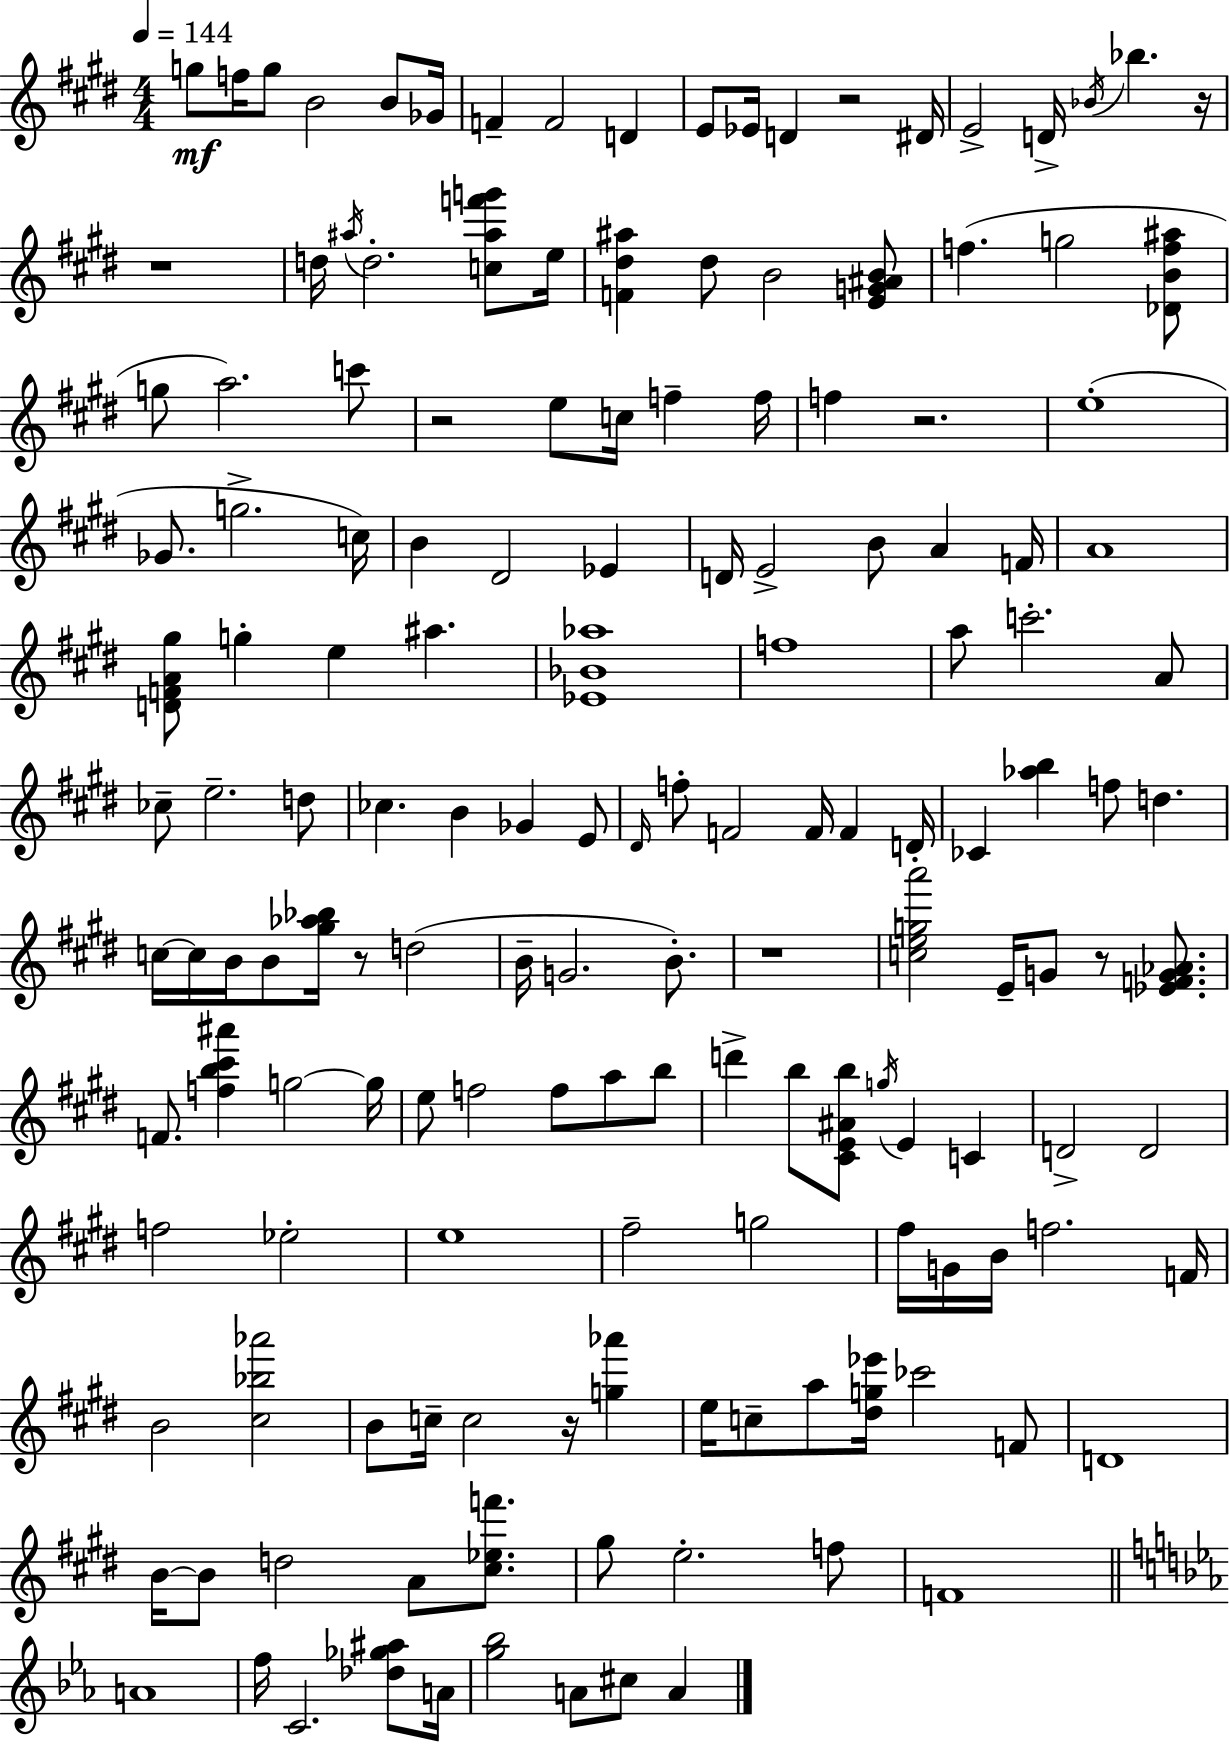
{
  \clef treble
  \numericTimeSignature
  \time 4/4
  \key e \major
  \tempo 4 = 144
  g''8\mf f''16 g''8 b'2 b'8 ges'16 | f'4-- f'2 d'4 | e'8 ees'16 d'4 r2 dis'16 | e'2-> d'16-> \acciaccatura { bes'16 } bes''4. r16 | \break r1 | d''16 \acciaccatura { ais''16 } d''2.-. <c'' ais'' f''' g'''>8 e''16 | <f' dis'' ais''>4 dis''8 b'2 <e' g' ais' b'>8 | f''4.( g''2 <des' b' f'' ais''>8 | \break g''8 a''2.) c'''8 | r2 e''8 c''16 f''4-- f''16 | f''4 r2. | e''1-.( | \break ges'8. g''2.-> c''16) | b'4 dis'2 ees'4 | d'16 e'2-> b'8 a'4 f'16 | a'1 | \break <d' f' a' gis''>8 g''4-. e''4 ais''4. | <ees' bes' aes''>1 | f''1 | a''8 c'''2.-. a'8 | \break ces''8-- e''2.-- d''8 | ces''4. b'4 ges'4 e'8 | \grace { dis'16 } f''8-. f'2 f'16 f'4 d'16-. | ces'4 <aes'' b''>4 f''8 d''4. | \break c''16~ c''16 b'16 b'8 <gis'' aes'' bes''>16 r8 d''2( | b'16-- g'2. b'8.-.) | r1 | <c'' e'' g'' a'''>2 e'16-- g'8 r8 <ees' f' g' aes'>8. | \break f'8. <f'' b'' cis''' ais'''>4 g''2~ g''16 | e''8 f''2 f''8 a''8 b''8 | d'''4-> b''8 <cis' e' ais' b''>8 \acciaccatura { g''16 } e'4 c'4 | d'2-> d'2 | \break f''2 ees''2-. | e''1 | fis''2-- g''2 | fis''16 g'16 b'16 f''2. f'16 | \break b'2 <cis'' bes'' aes'''>2 | b'8 c''16-- c''2 r16 <g'' aes'''>4 | e''16 c''8-- a''8 <dis'' g'' ees'''>16 ces'''2 f'8 | d'1 | \break b'16~ b'8 d''2 a'8 <cis'' ees'' f'''>8. | gis''8 e''2.-. f''8 | f'1 | \bar "||" \break \key c \minor a'1 | f''16 c'2. <des'' ges'' ais''>8 a'16 | <g'' bes''>2 a'8 cis''8 a'4 | \bar "|."
}